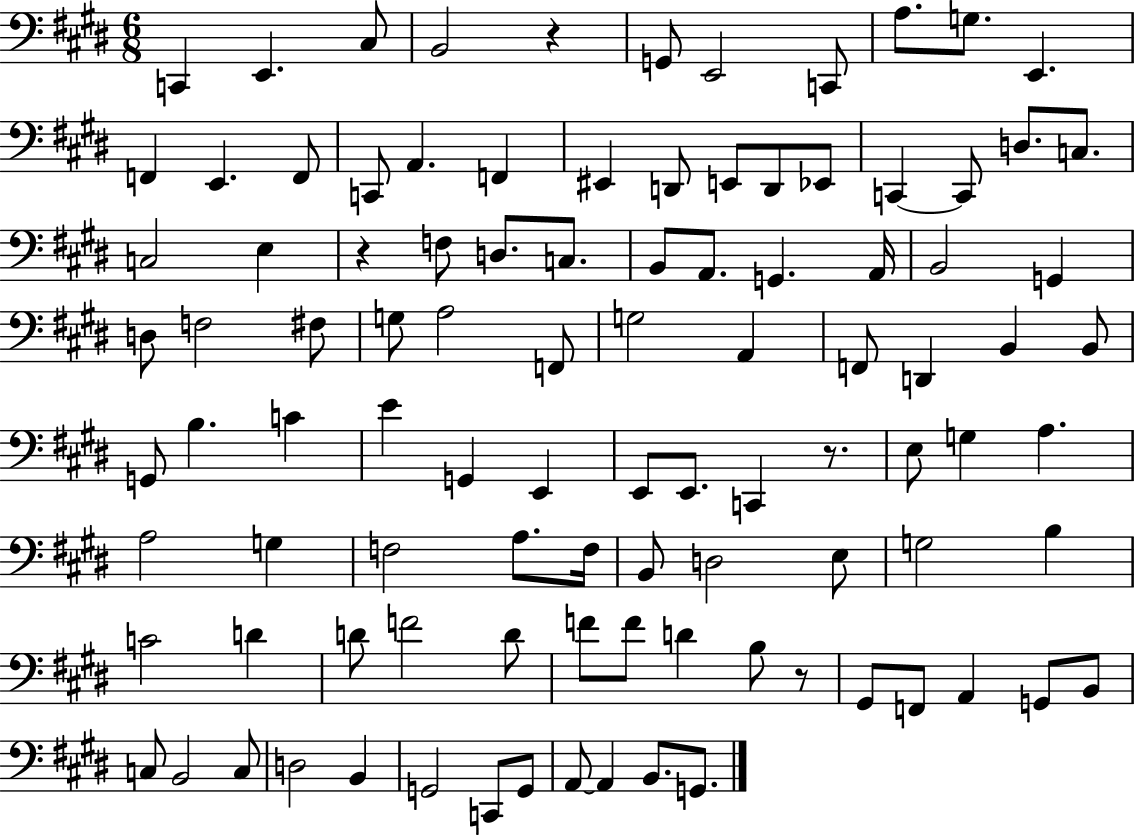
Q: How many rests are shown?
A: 4